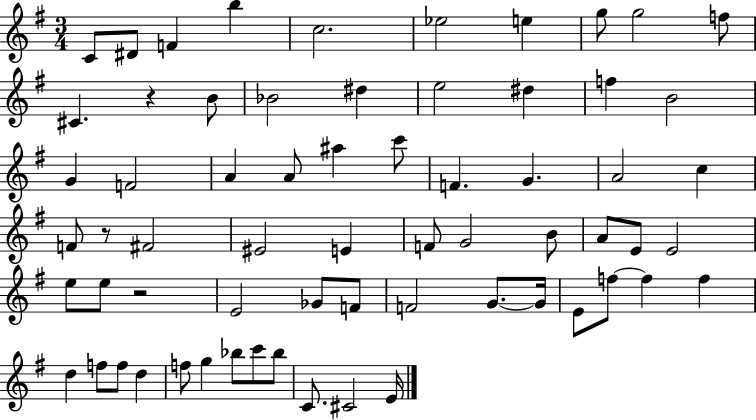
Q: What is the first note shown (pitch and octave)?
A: C4